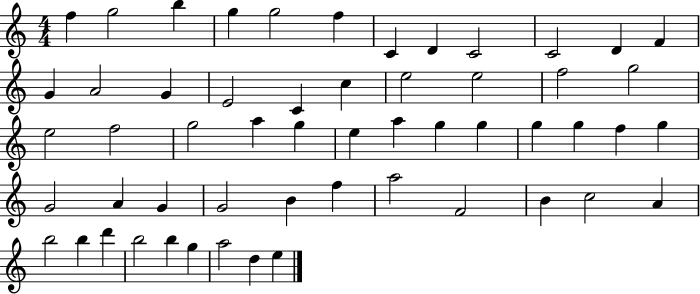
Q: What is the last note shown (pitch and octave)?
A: E5